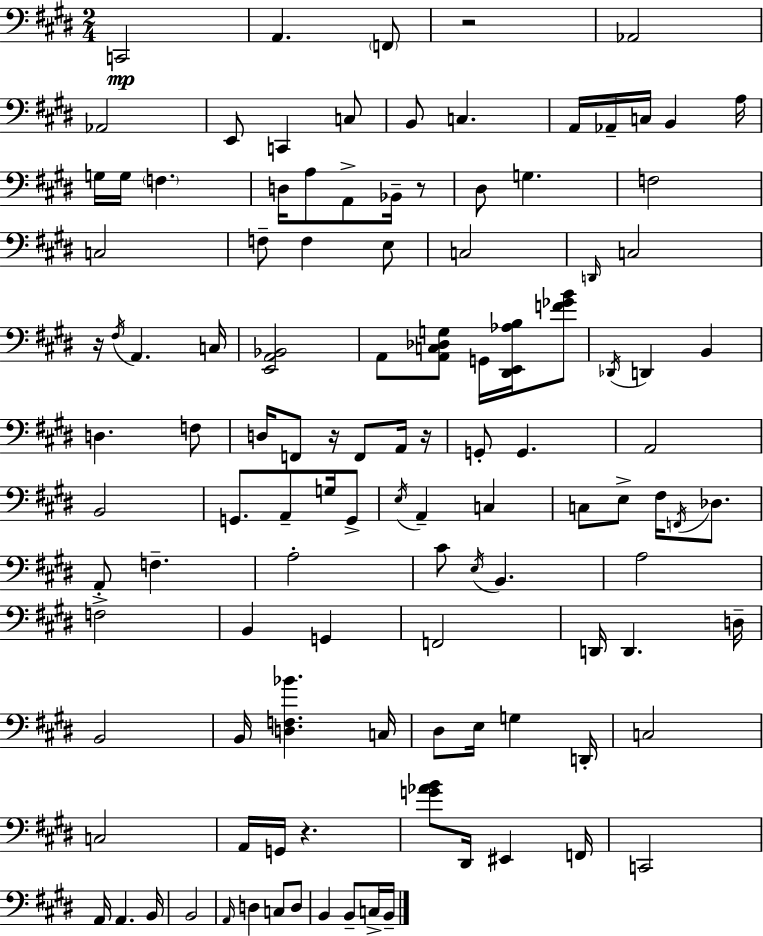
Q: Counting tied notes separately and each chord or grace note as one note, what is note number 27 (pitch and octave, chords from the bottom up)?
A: F3